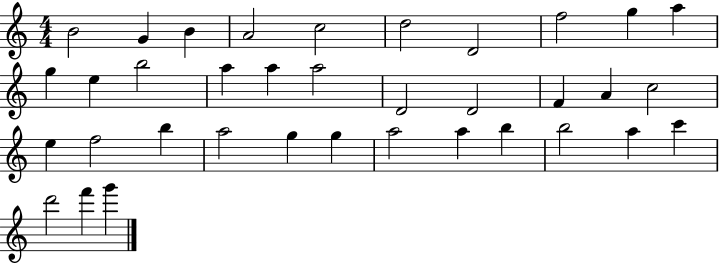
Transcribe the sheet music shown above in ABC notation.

X:1
T:
M:4/4
L:1/8
K:C
B4 G2 B2 | A4 c4 | d4 D4 | f4 g2 a2 |
g2 e2 b4 | a2 a2 a4 | D4 D4 | F2 A2 c4 |
e2 f4 b2 | a4 g2 g2 | a4 a2 b2 | b4 a2 c'2 |
d'4 f'2 g'2 |]